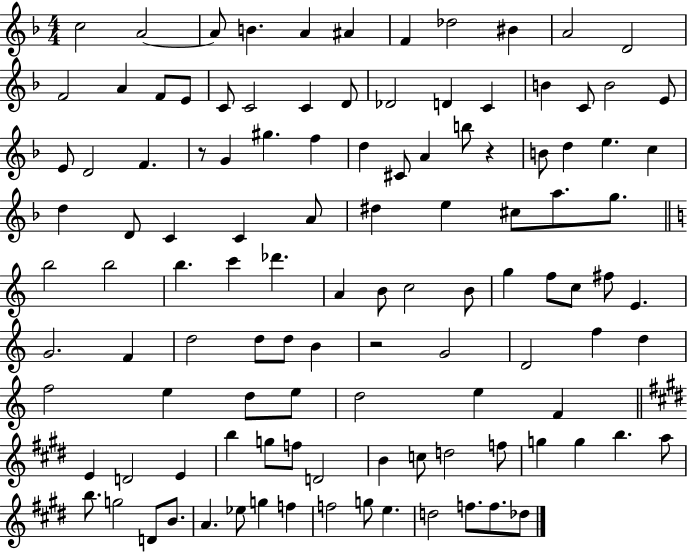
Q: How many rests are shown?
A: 3